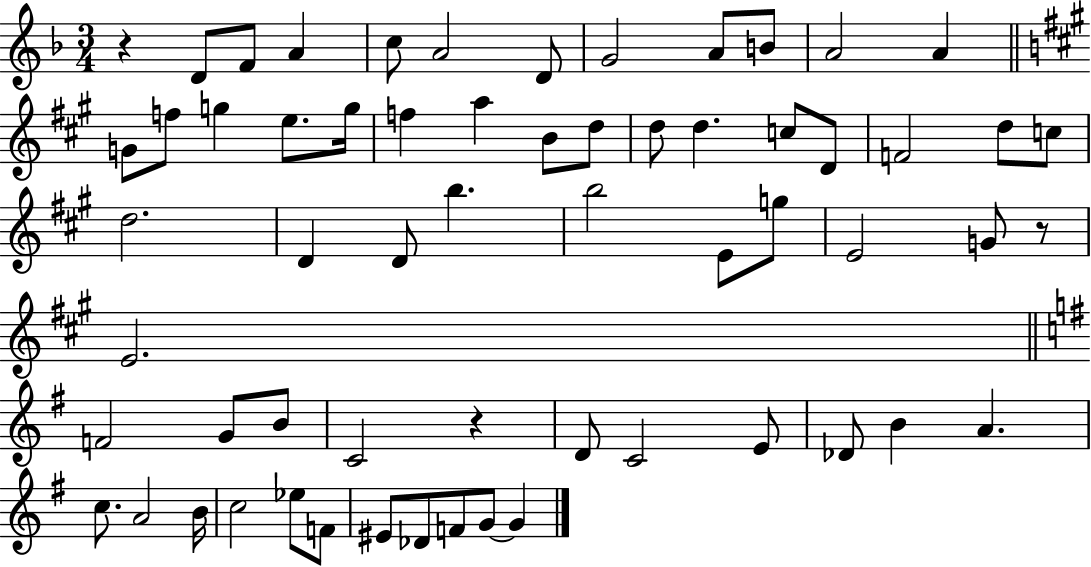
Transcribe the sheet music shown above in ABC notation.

X:1
T:
M:3/4
L:1/8
K:F
z2 D F A2 | c A4 D | G4 A =B | A4 A2 ||
K:A
=G =f =g2 e3/2 =g/2 | =f2 a2 B d | d d3 =c D | =F4 d =c |
d6 | D2 D b3 | b4 E =g | E4 =G z |
E6 ||
K:G
=F4 G B | C4 z2 | D C4 E | _D B2 A3 |
c3/2 A4 B/2 | c4 _e =F | ^E _D =F G- G2 |]